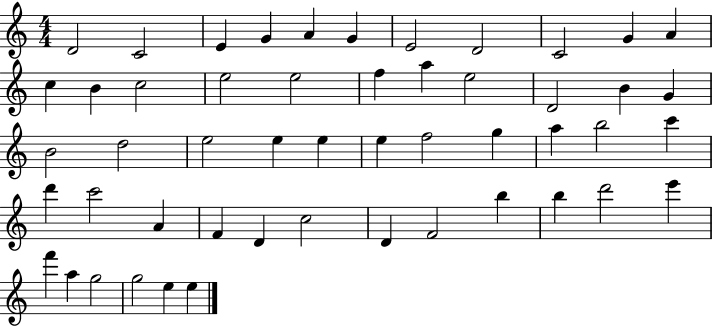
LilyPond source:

{
  \clef treble
  \numericTimeSignature
  \time 4/4
  \key c \major
  d'2 c'2 | e'4 g'4 a'4 g'4 | e'2 d'2 | c'2 g'4 a'4 | \break c''4 b'4 c''2 | e''2 e''2 | f''4 a''4 e''2 | d'2 b'4 g'4 | \break b'2 d''2 | e''2 e''4 e''4 | e''4 f''2 g''4 | a''4 b''2 c'''4 | \break d'''4 c'''2 a'4 | f'4 d'4 c''2 | d'4 f'2 b''4 | b''4 d'''2 e'''4 | \break f'''4 a''4 g''2 | g''2 e''4 e''4 | \bar "|."
}